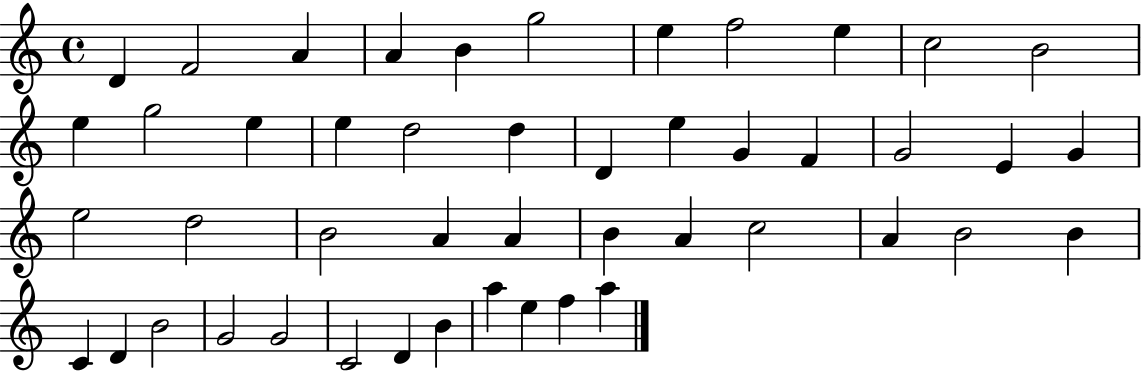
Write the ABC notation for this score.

X:1
T:
M:C
L:1/8
K:C
D2 F4 A2 | A2 B2 g4 | e2 f4 e2 | c4 B4 |
e2 g4 e2 | e2 d4 d2 | D2 e2 G2 F2 | G4 E2 G2 |
e4 d4 | B4 A2 A2 | B2 A2 c4 | A2 B4 B2 |
C2 D2 B4 | G4 G4 | C4 D2 B2 | a2 e2 f2 a2 |]